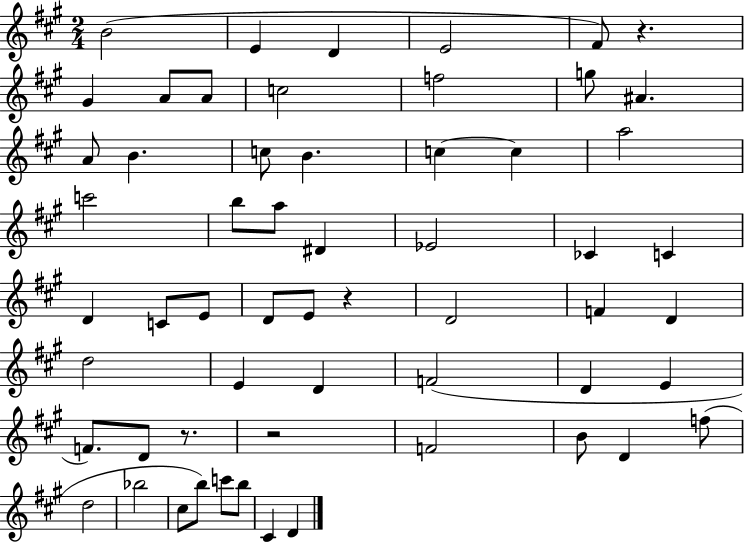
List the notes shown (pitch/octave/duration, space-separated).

B4/h E4/q D4/q E4/h F#4/e R/q. G#4/q A4/e A4/e C5/h F5/h G5/e A#4/q. A4/e B4/q. C5/e B4/q. C5/q C5/q A5/h C6/h B5/e A5/e D#4/q Eb4/h Cb4/q C4/q D4/q C4/e E4/e D4/e E4/e R/q D4/h F4/q D4/q D5/h E4/q D4/q F4/h D4/q E4/q F4/e. D4/e R/e. R/h F4/h B4/e D4/q F5/e D5/h Bb5/h C#5/e B5/e C6/e B5/e C#4/q D4/q